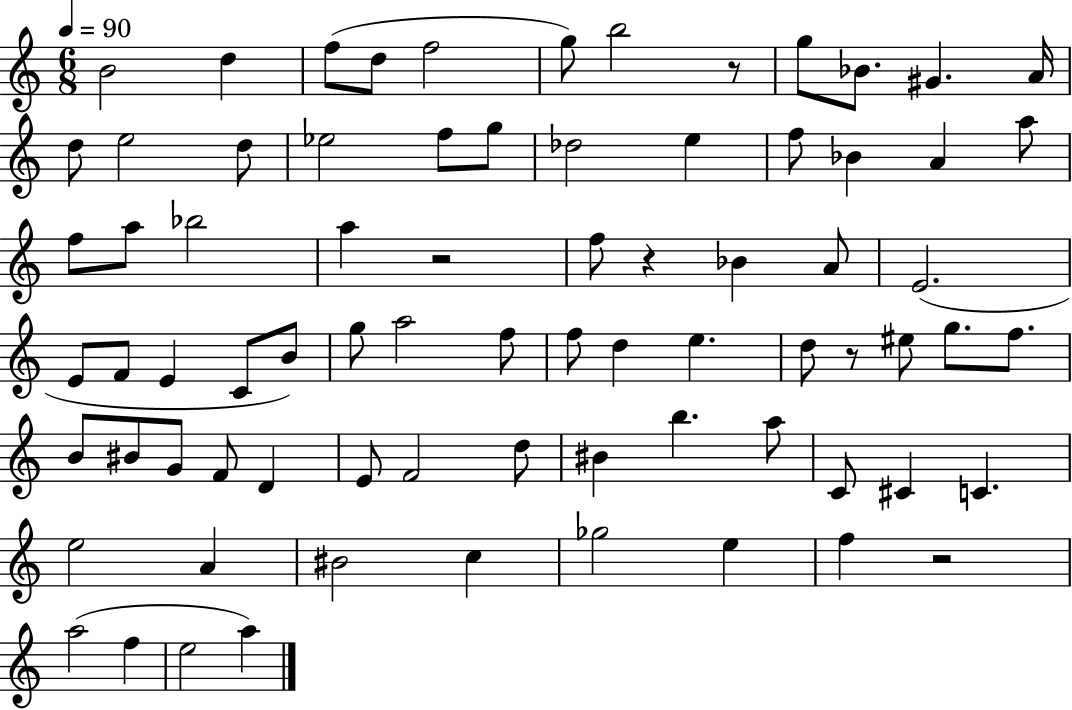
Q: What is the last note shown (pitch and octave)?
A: A5